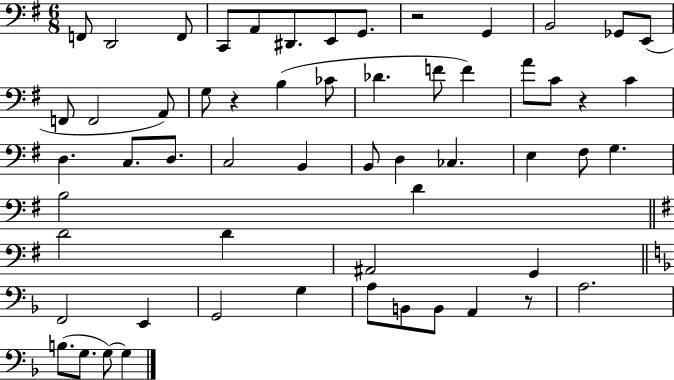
X:1
T:
M:6/8
L:1/8
K:G clef=bass
=F,, D,,4 =F,, | C,, A,, ^D,,3/2 E,, G,,3/2 | z4 G,,2 | B,,4 _G,, (E,, |
=F,, =F,,4 A,,) | G, z2 (B,2 _C | _D3 =F =F2) | A C z2 C2 |
D,3 C,3/2 D,3/2 | C,4 B,,2 | B,, D,2 _C,3 | E,2 F, G,3 |
B,4 D2 ||
K:Em clef=bass
D4 D2 | ^A,,4 G,,2 ||
K:F clef=bass
F,,4 E,,2 | G,,4 G,2 | A, =B,, =B,, A,,2 z | A,6 |
(=B,3/2 G,3/2 G,-) G,2 |]